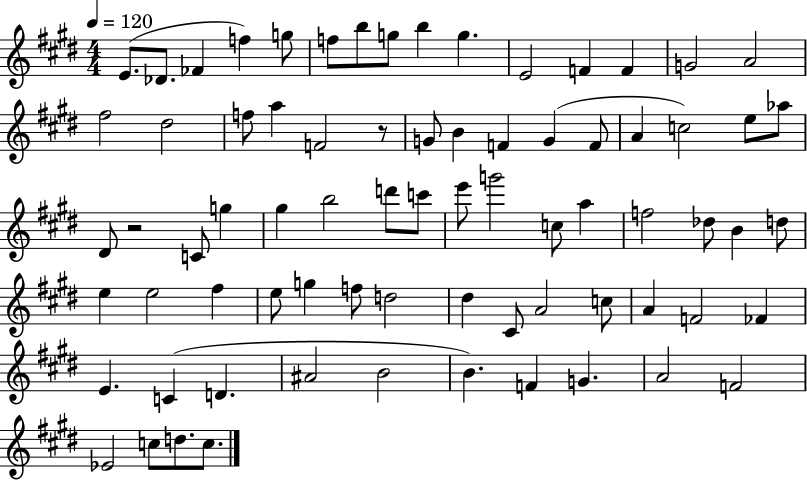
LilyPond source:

{
  \clef treble
  \numericTimeSignature
  \time 4/4
  \key e \major
  \tempo 4 = 120
  e'8.( des'8. fes'4 f''4) g''8 | f''8 b''8 g''8 b''4 g''4. | e'2 f'4 f'4 | g'2 a'2 | \break fis''2 dis''2 | f''8 a''4 f'2 r8 | g'8 b'4 f'4 g'4( f'8 | a'4 c''2) e''8 aes''8 | \break dis'8 r2 c'8 g''4 | gis''4 b''2 d'''8 c'''8 | e'''8 g'''2 c''8 a''4 | f''2 des''8 b'4 d''8 | \break e''4 e''2 fis''4 | e''8 g''4 f''8 d''2 | dis''4 cis'8 a'2 c''8 | a'4 f'2 fes'4 | \break e'4. c'4( d'4. | ais'2 b'2 | b'4.) f'4 g'4. | a'2 f'2 | \break ees'2 c''8 d''8. c''8. | \bar "|."
}